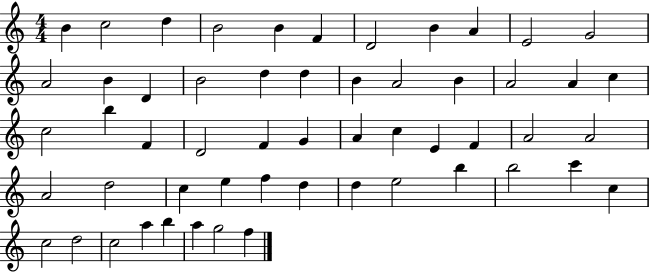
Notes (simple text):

B4/q C5/h D5/q B4/h B4/q F4/q D4/h B4/q A4/q E4/h G4/h A4/h B4/q D4/q B4/h D5/q D5/q B4/q A4/h B4/q A4/h A4/q C5/q C5/h B5/q F4/q D4/h F4/q G4/q A4/q C5/q E4/q F4/q A4/h A4/h A4/h D5/h C5/q E5/q F5/q D5/q D5/q E5/h B5/q B5/h C6/q C5/q C5/h D5/h C5/h A5/q B5/q A5/q G5/h F5/q